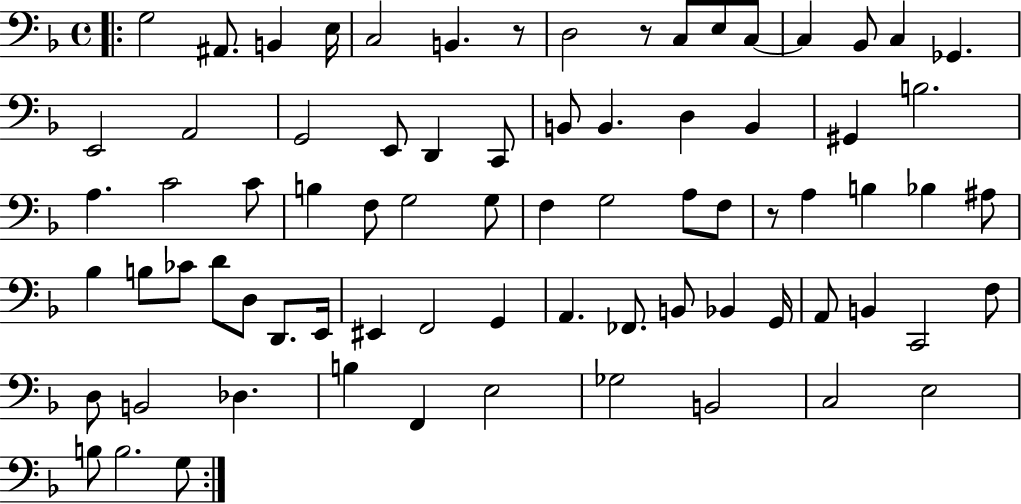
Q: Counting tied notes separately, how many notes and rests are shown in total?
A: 76